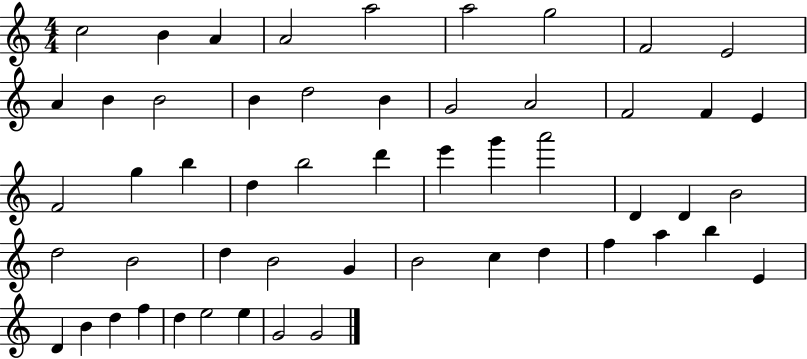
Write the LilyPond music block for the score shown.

{
  \clef treble
  \numericTimeSignature
  \time 4/4
  \key c \major
  c''2 b'4 a'4 | a'2 a''2 | a''2 g''2 | f'2 e'2 | \break a'4 b'4 b'2 | b'4 d''2 b'4 | g'2 a'2 | f'2 f'4 e'4 | \break f'2 g''4 b''4 | d''4 b''2 d'''4 | e'''4 g'''4 a'''2 | d'4 d'4 b'2 | \break d''2 b'2 | d''4 b'2 g'4 | b'2 c''4 d''4 | f''4 a''4 b''4 e'4 | \break d'4 b'4 d''4 f''4 | d''4 e''2 e''4 | g'2 g'2 | \bar "|."
}